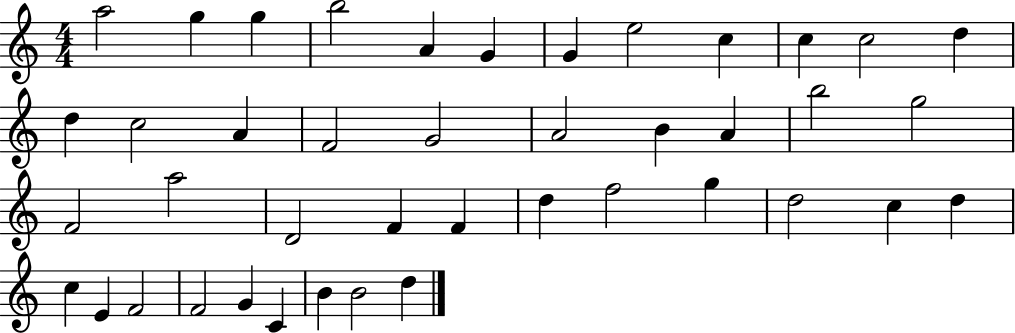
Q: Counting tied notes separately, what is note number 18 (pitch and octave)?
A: A4